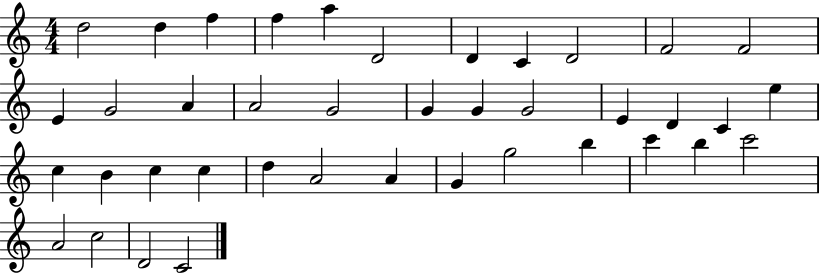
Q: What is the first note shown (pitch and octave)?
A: D5